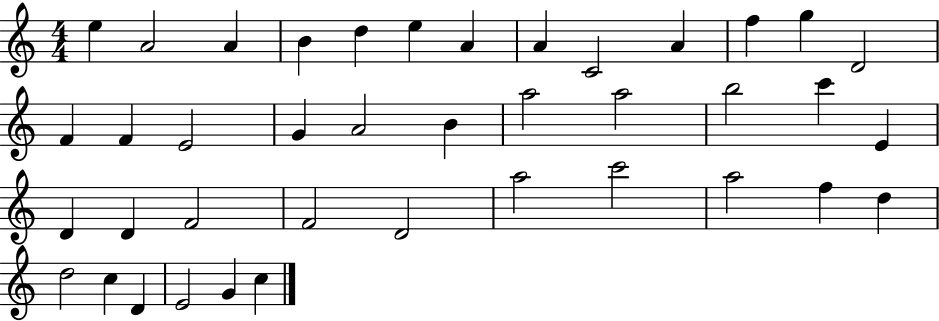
X:1
T:
M:4/4
L:1/8
K:C
e2 A4 A2 | B2 d2 e2 A2 | A2 C4 A2 | f2 g2 D4 |
F2 F2 E4 | G2 A4 B2 | a4 a4 | b4 c'2 E2 |
D2 D2 F4 | F4 D4 | a4 c'4 | a4 f2 d2 |
d4 c2 D2 | E4 G2 c2 |]